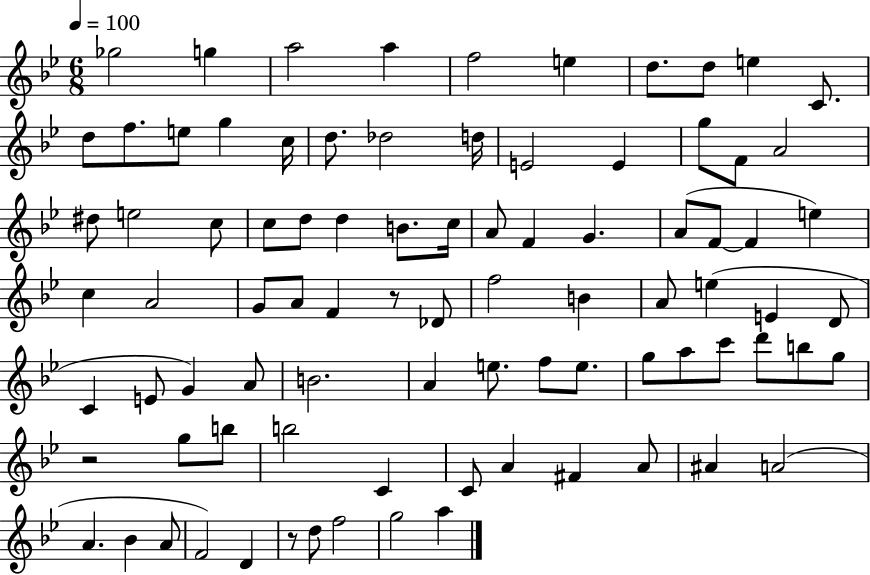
Gb5/h G5/q A5/h A5/q F5/h E5/q D5/e. D5/e E5/q C4/e. D5/e F5/e. E5/e G5/q C5/s D5/e. Db5/h D5/s E4/h E4/q G5/e F4/e A4/h D#5/e E5/h C5/e C5/e D5/e D5/q B4/e. C5/s A4/e F4/q G4/q. A4/e F4/e F4/q E5/q C5/q A4/h G4/e A4/e F4/q R/e Db4/e F5/h B4/q A4/e E5/q E4/q D4/e C4/q E4/e G4/q A4/e B4/h. A4/q E5/e. F5/e E5/e. G5/e A5/e C6/e D6/e B5/e G5/e R/h G5/e B5/e B5/h C4/q C4/e A4/q F#4/q A4/e A#4/q A4/h A4/q. Bb4/q A4/e F4/h D4/q R/e D5/e F5/h G5/h A5/q